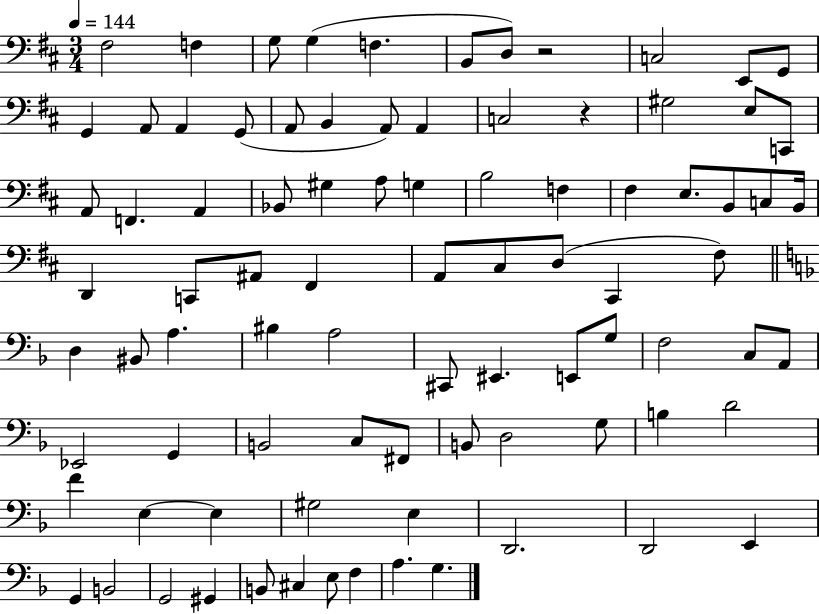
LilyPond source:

{
  \clef bass
  \numericTimeSignature
  \time 3/4
  \key d \major
  \tempo 4 = 144
  fis2 f4 | g8 g4( f4. | b,8 d8) r2 | c2 e,8 g,8 | \break g,4 a,8 a,4 g,8( | a,8 b,4 a,8) a,4 | c2 r4 | gis2 e8 c,8 | \break a,8 f,4. a,4 | bes,8 gis4 a8 g4 | b2 f4 | fis4 e8. b,8 c8 b,16 | \break d,4 c,8 ais,8 fis,4 | a,8 cis8 d8( cis,4 fis8) | \bar "||" \break \key d \minor d4 bis,8 a4. | bis4 a2 | cis,8 eis,4. e,8 g8 | f2 c8 a,8 | \break ees,2 g,4 | b,2 c8 fis,8 | b,8 d2 g8 | b4 d'2 | \break f'4 e4~ e4 | gis2 e4 | d,2. | d,2 e,4 | \break g,4 b,2 | g,2 gis,4 | b,8 cis4 e8 f4 | a4. g4. | \break \bar "|."
}